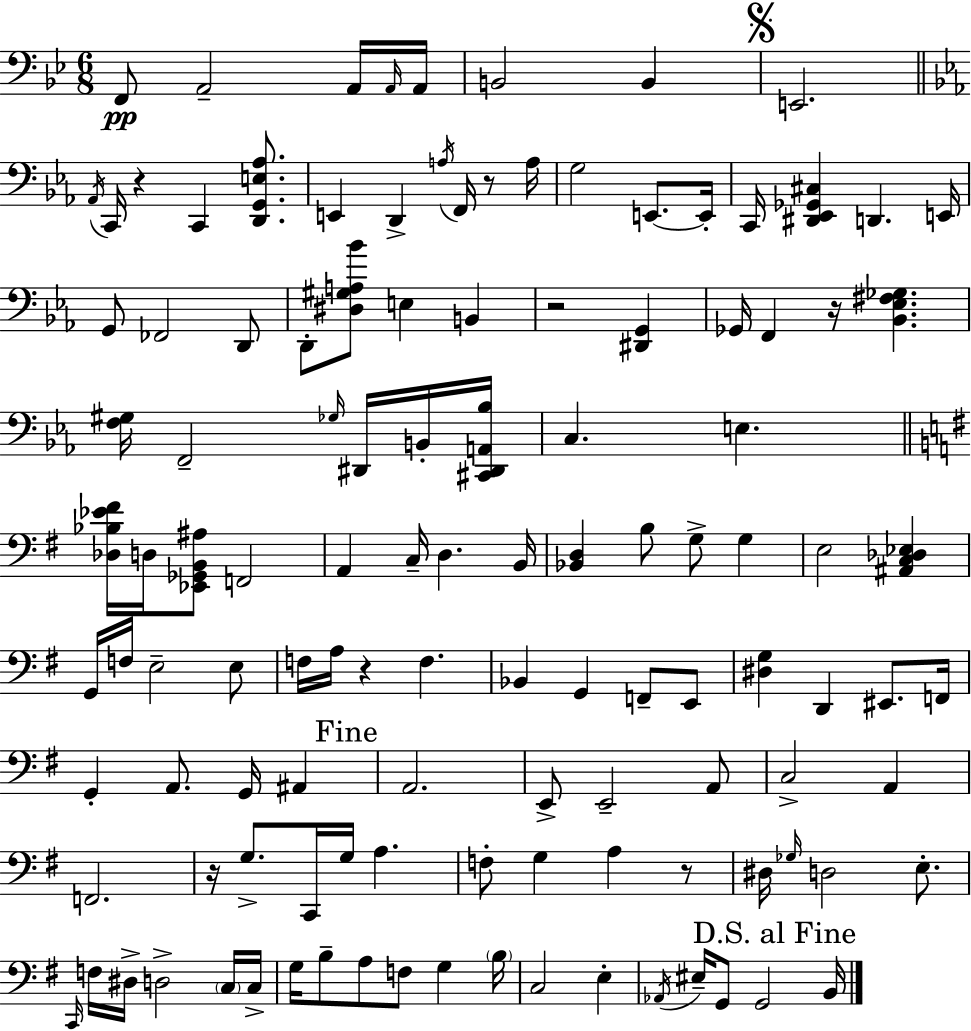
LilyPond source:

{
  \clef bass
  \numericTimeSignature
  \time 6/8
  \key bes \major
  f,8\pp a,2-- a,16 \grace { a,16 } a,16 | b,2 b,4 | \mark \markup { \musicglyph "scripts.segno" } e,2. | \bar "||" \break \key c \minor \acciaccatura { aes,16 } c,16 r4 c,4 <d, g, e aes>8. | e,4 d,4-> \acciaccatura { a16 } f,16 r8 a16 | g2 e,8.~ e,16-. | c,16 <dis, ees, ges, cis>4 d,4. e,16 | \break g,8 fes,2 d,8 | d,8-. <dis gis a bes'>8 e4 b,4 | r2 <dis, g,>4 | ges,16 f,4 r16 <bes, ees fis ges>4. | \break <f gis>16 f,2-- \grace { ges16 } dis,16 b,16-. <cis, dis, a, bes>16 | c4. e4. | \bar "||" \break \key g \major <des bes ees' fis'>16 d16 <ees, ges, b, ais>8 f,2 | a,4 c16-- d4. b,16 | <bes, d>4 b8 g8-> g4 | e2 <ais, c des ees>4 | \break g,16 f16 e2-- e8 | f16 a16 r4 f4. | bes,4 g,4 f,8-- e,8 | <dis g>4 d,4 eis,8. f,16 | \break g,4-. a,8. g,16 ais,4 | \once \override Score.RehearsalMark.break-visibility = #begin-of-line-invisible \once \override Score.RehearsalMark.self-alignment-X = #RIGHT \mark "Fine" a,2. | e,8-> e,2-- a,8 | c2-> a,4 | \break f,2. | r16 g8.-> c,16 g16 a4. | f8-. g4 a4 r8 | dis16 \grace { ges16 } d2 e8.-. | \break \grace { c,16 } f16 dis16-> d2-> \parenthesize c16 c16-> | g16 b8-- a8 f8 g4 \parenthesize b16 | c2 e4-. | \acciaccatura { aes,16 } eis16-- g,8 g,2 b,16 | \break \once \override Score.RehearsalMark.break-visibility = #begin-of-line-invisible \once \override Score.RehearsalMark.self-alignment-X = #RIGHT \mark "D.S. al Fine" \bar "|."
}